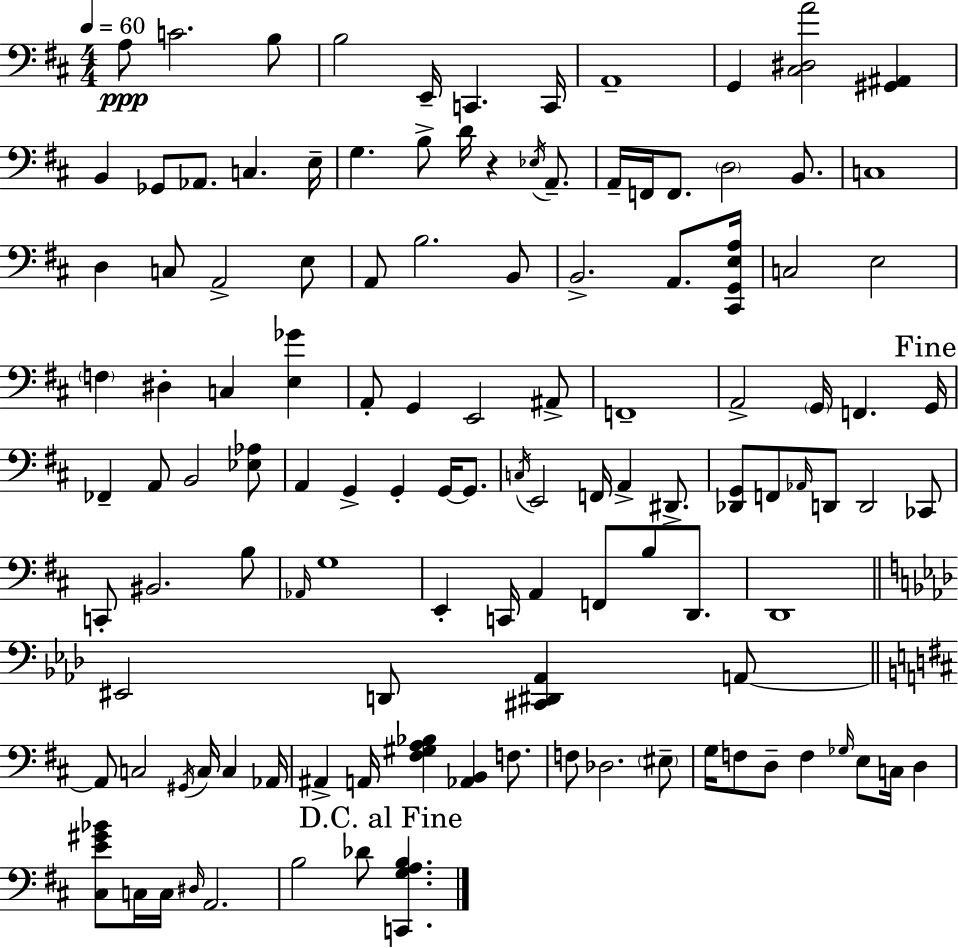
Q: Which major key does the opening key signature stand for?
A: D major